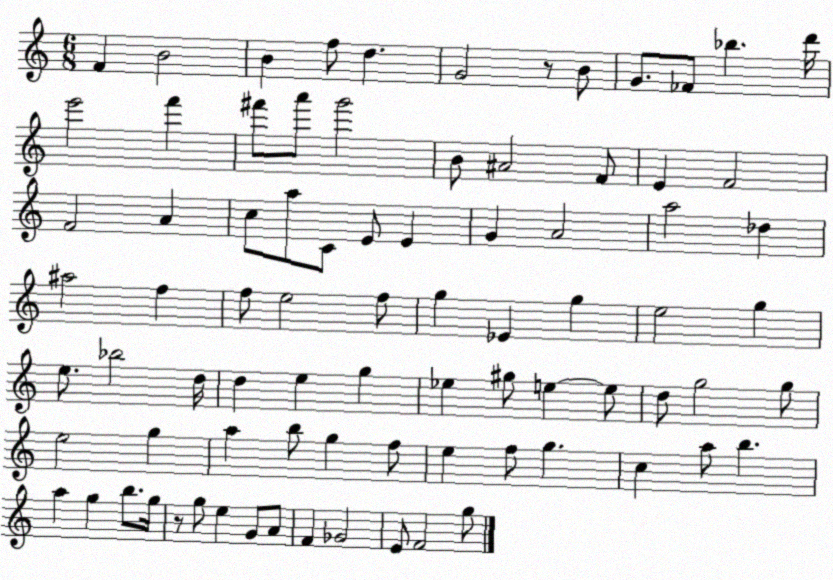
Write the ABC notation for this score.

X:1
T:
M:6/8
L:1/8
K:C
F2 B4 | B2 f d3 | G4 z B | G3/2 _F _b3 d'/2 |
e'4 f'2 | ^f' a' g'4 | B ^A4 F | E2 F4 |
F4 A2 | c a C E E2 | G2 A4 | a4 _d2 |
^a4 f2 | f e4 f | g2 _E2 g2 | e4 g2 |
e3/2 _b4 d/2 | d2 e2 g2 | _e2 ^g =e2- =e | d g4 g |
e4 g2 | a2 b g2 f | e2 f g3 | c2 a b3 |
a2 g2 b3/2 g/2 | z g e2 G A | F2 _G4 | E F4 g |]